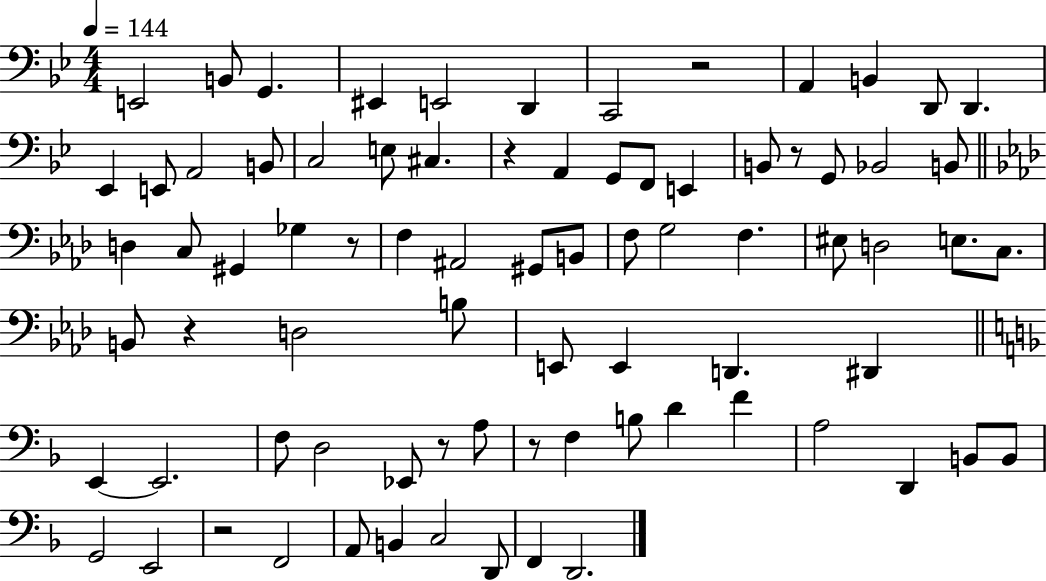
X:1
T:
M:4/4
L:1/8
Q:1/4=144
K:Bb clef=bass
=E,,4 =B,, G,,3 | ^E,,2 =E,,4 D,,2 | C,,4 z4 | A,,2 =B,,2 D,, D,,3 |
E,,2 =E,, A,,4 =B,, | C,4 =E, ^C,3 | z2 A,,2 G,, F,, =E,,2 | =B,, z G,, _B,,4 =B,, ||
K:Ab clef=bass
=D,2 C, ^G,,2 _G,2 z | F,2 ^A,,4 ^G,, =B,, | F, G,4 F,3 | ^E, =D,4 =E,3/2 C,3/2 |
=B,, z2 =D,4 =B, | =E,, =E,,2 =D,,3 ^D,,2 ||
K:F clef=bass
E,,2- E,,6 | F, D,4 _E,, z A, | z F,2 =B, D2 F2 | A,4 D,,2 =B,, =B,, |
G,,4 E,,4 | z4 F,,4 | A,, =B,,2 C,4 D,, | F,,2 D,,6 |]